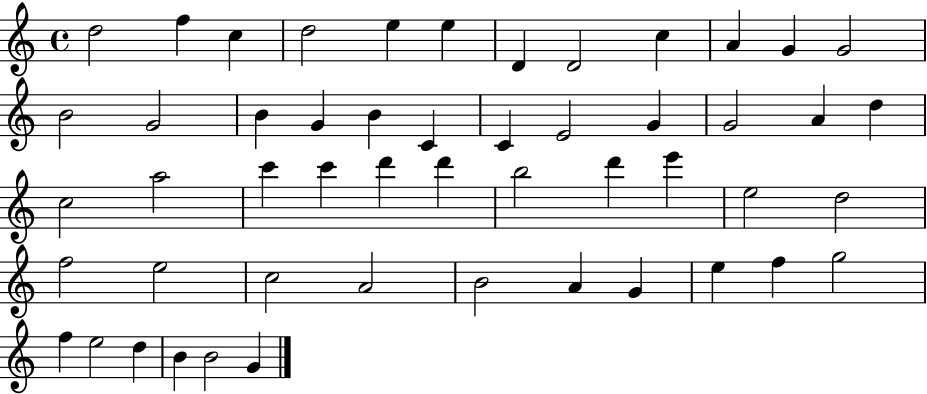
D5/h F5/q C5/q D5/h E5/q E5/q D4/q D4/h C5/q A4/q G4/q G4/h B4/h G4/h B4/q G4/q B4/q C4/q C4/q E4/h G4/q G4/h A4/q D5/q C5/h A5/h C6/q C6/q D6/q D6/q B5/h D6/q E6/q E5/h D5/h F5/h E5/h C5/h A4/h B4/h A4/q G4/q E5/q F5/q G5/h F5/q E5/h D5/q B4/q B4/h G4/q